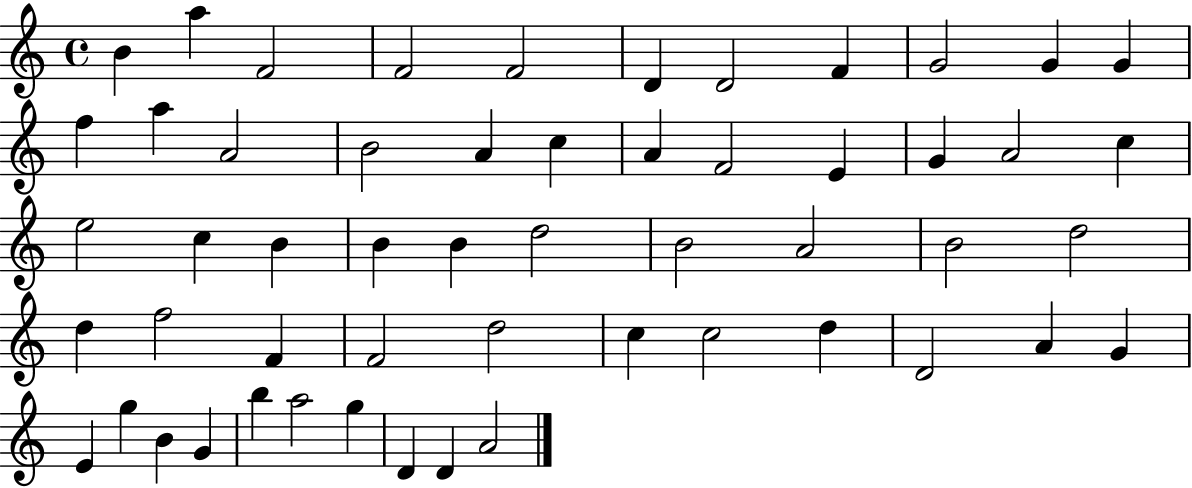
{
  \clef treble
  \time 4/4
  \defaultTimeSignature
  \key c \major
  b'4 a''4 f'2 | f'2 f'2 | d'4 d'2 f'4 | g'2 g'4 g'4 | \break f''4 a''4 a'2 | b'2 a'4 c''4 | a'4 f'2 e'4 | g'4 a'2 c''4 | \break e''2 c''4 b'4 | b'4 b'4 d''2 | b'2 a'2 | b'2 d''2 | \break d''4 f''2 f'4 | f'2 d''2 | c''4 c''2 d''4 | d'2 a'4 g'4 | \break e'4 g''4 b'4 g'4 | b''4 a''2 g''4 | d'4 d'4 a'2 | \bar "|."
}